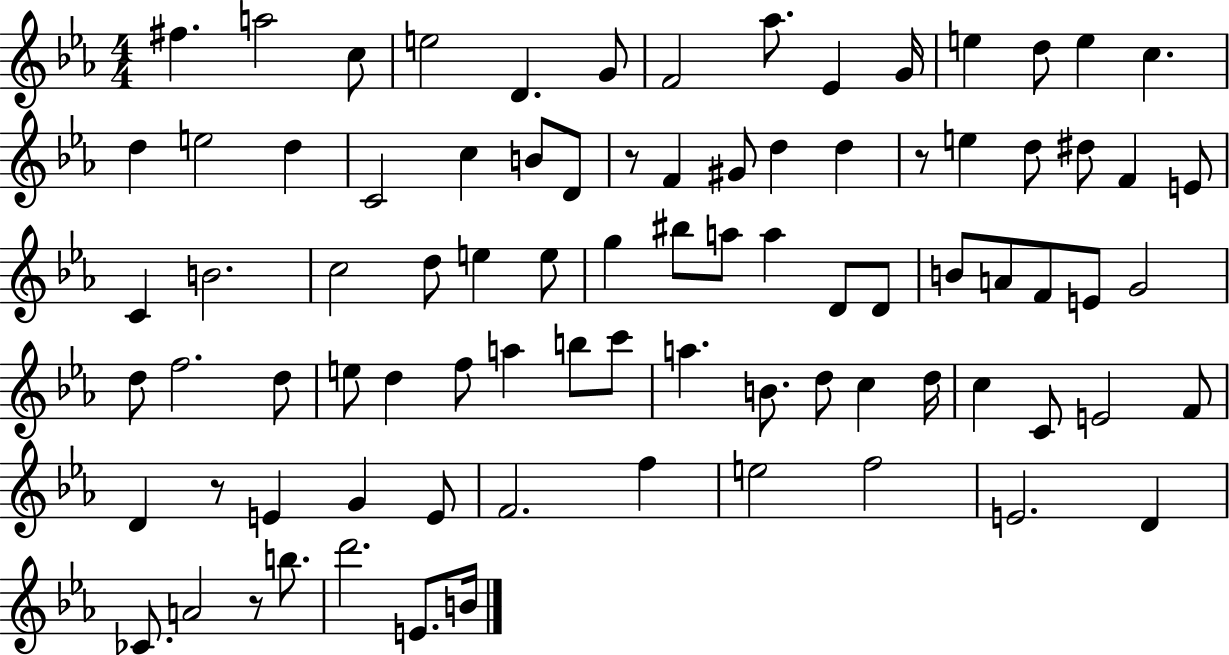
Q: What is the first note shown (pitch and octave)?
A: F#5